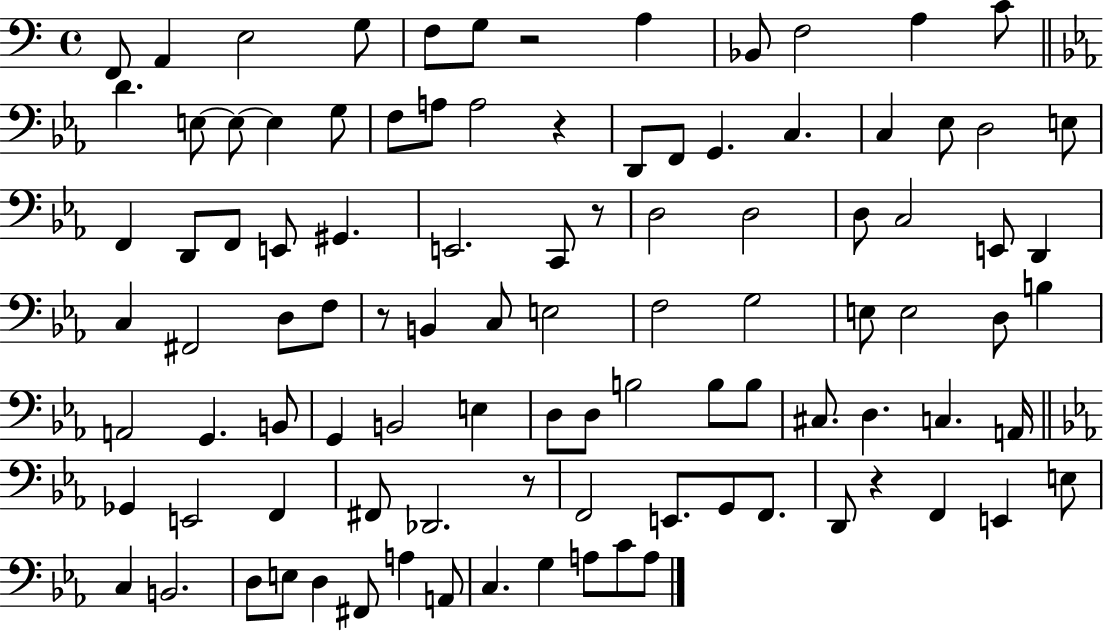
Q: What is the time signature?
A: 4/4